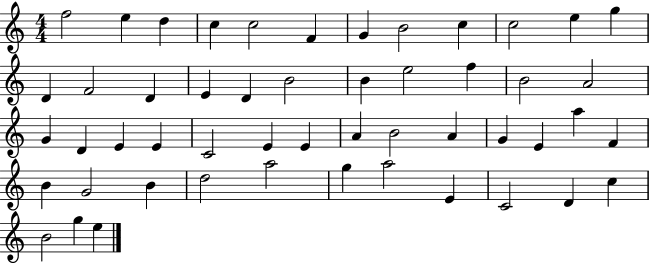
X:1
T:
M:4/4
L:1/8
K:C
f4 e2 d2 | c2 c4 F2 | G2 B4 c2 | c4 e2 g2 |
D2 F4 D2 | E2 D2 B4 | B2 e4 f2 | B4 A4 |
G2 D2 E2 E2 | C4 E2 E2 | A2 B4 A2 | G2 E2 a2 F2 |
B2 G4 B2 | d4 a4 | g2 a4 E2 | C4 D2 c2 |
B4 g2 e2 |]